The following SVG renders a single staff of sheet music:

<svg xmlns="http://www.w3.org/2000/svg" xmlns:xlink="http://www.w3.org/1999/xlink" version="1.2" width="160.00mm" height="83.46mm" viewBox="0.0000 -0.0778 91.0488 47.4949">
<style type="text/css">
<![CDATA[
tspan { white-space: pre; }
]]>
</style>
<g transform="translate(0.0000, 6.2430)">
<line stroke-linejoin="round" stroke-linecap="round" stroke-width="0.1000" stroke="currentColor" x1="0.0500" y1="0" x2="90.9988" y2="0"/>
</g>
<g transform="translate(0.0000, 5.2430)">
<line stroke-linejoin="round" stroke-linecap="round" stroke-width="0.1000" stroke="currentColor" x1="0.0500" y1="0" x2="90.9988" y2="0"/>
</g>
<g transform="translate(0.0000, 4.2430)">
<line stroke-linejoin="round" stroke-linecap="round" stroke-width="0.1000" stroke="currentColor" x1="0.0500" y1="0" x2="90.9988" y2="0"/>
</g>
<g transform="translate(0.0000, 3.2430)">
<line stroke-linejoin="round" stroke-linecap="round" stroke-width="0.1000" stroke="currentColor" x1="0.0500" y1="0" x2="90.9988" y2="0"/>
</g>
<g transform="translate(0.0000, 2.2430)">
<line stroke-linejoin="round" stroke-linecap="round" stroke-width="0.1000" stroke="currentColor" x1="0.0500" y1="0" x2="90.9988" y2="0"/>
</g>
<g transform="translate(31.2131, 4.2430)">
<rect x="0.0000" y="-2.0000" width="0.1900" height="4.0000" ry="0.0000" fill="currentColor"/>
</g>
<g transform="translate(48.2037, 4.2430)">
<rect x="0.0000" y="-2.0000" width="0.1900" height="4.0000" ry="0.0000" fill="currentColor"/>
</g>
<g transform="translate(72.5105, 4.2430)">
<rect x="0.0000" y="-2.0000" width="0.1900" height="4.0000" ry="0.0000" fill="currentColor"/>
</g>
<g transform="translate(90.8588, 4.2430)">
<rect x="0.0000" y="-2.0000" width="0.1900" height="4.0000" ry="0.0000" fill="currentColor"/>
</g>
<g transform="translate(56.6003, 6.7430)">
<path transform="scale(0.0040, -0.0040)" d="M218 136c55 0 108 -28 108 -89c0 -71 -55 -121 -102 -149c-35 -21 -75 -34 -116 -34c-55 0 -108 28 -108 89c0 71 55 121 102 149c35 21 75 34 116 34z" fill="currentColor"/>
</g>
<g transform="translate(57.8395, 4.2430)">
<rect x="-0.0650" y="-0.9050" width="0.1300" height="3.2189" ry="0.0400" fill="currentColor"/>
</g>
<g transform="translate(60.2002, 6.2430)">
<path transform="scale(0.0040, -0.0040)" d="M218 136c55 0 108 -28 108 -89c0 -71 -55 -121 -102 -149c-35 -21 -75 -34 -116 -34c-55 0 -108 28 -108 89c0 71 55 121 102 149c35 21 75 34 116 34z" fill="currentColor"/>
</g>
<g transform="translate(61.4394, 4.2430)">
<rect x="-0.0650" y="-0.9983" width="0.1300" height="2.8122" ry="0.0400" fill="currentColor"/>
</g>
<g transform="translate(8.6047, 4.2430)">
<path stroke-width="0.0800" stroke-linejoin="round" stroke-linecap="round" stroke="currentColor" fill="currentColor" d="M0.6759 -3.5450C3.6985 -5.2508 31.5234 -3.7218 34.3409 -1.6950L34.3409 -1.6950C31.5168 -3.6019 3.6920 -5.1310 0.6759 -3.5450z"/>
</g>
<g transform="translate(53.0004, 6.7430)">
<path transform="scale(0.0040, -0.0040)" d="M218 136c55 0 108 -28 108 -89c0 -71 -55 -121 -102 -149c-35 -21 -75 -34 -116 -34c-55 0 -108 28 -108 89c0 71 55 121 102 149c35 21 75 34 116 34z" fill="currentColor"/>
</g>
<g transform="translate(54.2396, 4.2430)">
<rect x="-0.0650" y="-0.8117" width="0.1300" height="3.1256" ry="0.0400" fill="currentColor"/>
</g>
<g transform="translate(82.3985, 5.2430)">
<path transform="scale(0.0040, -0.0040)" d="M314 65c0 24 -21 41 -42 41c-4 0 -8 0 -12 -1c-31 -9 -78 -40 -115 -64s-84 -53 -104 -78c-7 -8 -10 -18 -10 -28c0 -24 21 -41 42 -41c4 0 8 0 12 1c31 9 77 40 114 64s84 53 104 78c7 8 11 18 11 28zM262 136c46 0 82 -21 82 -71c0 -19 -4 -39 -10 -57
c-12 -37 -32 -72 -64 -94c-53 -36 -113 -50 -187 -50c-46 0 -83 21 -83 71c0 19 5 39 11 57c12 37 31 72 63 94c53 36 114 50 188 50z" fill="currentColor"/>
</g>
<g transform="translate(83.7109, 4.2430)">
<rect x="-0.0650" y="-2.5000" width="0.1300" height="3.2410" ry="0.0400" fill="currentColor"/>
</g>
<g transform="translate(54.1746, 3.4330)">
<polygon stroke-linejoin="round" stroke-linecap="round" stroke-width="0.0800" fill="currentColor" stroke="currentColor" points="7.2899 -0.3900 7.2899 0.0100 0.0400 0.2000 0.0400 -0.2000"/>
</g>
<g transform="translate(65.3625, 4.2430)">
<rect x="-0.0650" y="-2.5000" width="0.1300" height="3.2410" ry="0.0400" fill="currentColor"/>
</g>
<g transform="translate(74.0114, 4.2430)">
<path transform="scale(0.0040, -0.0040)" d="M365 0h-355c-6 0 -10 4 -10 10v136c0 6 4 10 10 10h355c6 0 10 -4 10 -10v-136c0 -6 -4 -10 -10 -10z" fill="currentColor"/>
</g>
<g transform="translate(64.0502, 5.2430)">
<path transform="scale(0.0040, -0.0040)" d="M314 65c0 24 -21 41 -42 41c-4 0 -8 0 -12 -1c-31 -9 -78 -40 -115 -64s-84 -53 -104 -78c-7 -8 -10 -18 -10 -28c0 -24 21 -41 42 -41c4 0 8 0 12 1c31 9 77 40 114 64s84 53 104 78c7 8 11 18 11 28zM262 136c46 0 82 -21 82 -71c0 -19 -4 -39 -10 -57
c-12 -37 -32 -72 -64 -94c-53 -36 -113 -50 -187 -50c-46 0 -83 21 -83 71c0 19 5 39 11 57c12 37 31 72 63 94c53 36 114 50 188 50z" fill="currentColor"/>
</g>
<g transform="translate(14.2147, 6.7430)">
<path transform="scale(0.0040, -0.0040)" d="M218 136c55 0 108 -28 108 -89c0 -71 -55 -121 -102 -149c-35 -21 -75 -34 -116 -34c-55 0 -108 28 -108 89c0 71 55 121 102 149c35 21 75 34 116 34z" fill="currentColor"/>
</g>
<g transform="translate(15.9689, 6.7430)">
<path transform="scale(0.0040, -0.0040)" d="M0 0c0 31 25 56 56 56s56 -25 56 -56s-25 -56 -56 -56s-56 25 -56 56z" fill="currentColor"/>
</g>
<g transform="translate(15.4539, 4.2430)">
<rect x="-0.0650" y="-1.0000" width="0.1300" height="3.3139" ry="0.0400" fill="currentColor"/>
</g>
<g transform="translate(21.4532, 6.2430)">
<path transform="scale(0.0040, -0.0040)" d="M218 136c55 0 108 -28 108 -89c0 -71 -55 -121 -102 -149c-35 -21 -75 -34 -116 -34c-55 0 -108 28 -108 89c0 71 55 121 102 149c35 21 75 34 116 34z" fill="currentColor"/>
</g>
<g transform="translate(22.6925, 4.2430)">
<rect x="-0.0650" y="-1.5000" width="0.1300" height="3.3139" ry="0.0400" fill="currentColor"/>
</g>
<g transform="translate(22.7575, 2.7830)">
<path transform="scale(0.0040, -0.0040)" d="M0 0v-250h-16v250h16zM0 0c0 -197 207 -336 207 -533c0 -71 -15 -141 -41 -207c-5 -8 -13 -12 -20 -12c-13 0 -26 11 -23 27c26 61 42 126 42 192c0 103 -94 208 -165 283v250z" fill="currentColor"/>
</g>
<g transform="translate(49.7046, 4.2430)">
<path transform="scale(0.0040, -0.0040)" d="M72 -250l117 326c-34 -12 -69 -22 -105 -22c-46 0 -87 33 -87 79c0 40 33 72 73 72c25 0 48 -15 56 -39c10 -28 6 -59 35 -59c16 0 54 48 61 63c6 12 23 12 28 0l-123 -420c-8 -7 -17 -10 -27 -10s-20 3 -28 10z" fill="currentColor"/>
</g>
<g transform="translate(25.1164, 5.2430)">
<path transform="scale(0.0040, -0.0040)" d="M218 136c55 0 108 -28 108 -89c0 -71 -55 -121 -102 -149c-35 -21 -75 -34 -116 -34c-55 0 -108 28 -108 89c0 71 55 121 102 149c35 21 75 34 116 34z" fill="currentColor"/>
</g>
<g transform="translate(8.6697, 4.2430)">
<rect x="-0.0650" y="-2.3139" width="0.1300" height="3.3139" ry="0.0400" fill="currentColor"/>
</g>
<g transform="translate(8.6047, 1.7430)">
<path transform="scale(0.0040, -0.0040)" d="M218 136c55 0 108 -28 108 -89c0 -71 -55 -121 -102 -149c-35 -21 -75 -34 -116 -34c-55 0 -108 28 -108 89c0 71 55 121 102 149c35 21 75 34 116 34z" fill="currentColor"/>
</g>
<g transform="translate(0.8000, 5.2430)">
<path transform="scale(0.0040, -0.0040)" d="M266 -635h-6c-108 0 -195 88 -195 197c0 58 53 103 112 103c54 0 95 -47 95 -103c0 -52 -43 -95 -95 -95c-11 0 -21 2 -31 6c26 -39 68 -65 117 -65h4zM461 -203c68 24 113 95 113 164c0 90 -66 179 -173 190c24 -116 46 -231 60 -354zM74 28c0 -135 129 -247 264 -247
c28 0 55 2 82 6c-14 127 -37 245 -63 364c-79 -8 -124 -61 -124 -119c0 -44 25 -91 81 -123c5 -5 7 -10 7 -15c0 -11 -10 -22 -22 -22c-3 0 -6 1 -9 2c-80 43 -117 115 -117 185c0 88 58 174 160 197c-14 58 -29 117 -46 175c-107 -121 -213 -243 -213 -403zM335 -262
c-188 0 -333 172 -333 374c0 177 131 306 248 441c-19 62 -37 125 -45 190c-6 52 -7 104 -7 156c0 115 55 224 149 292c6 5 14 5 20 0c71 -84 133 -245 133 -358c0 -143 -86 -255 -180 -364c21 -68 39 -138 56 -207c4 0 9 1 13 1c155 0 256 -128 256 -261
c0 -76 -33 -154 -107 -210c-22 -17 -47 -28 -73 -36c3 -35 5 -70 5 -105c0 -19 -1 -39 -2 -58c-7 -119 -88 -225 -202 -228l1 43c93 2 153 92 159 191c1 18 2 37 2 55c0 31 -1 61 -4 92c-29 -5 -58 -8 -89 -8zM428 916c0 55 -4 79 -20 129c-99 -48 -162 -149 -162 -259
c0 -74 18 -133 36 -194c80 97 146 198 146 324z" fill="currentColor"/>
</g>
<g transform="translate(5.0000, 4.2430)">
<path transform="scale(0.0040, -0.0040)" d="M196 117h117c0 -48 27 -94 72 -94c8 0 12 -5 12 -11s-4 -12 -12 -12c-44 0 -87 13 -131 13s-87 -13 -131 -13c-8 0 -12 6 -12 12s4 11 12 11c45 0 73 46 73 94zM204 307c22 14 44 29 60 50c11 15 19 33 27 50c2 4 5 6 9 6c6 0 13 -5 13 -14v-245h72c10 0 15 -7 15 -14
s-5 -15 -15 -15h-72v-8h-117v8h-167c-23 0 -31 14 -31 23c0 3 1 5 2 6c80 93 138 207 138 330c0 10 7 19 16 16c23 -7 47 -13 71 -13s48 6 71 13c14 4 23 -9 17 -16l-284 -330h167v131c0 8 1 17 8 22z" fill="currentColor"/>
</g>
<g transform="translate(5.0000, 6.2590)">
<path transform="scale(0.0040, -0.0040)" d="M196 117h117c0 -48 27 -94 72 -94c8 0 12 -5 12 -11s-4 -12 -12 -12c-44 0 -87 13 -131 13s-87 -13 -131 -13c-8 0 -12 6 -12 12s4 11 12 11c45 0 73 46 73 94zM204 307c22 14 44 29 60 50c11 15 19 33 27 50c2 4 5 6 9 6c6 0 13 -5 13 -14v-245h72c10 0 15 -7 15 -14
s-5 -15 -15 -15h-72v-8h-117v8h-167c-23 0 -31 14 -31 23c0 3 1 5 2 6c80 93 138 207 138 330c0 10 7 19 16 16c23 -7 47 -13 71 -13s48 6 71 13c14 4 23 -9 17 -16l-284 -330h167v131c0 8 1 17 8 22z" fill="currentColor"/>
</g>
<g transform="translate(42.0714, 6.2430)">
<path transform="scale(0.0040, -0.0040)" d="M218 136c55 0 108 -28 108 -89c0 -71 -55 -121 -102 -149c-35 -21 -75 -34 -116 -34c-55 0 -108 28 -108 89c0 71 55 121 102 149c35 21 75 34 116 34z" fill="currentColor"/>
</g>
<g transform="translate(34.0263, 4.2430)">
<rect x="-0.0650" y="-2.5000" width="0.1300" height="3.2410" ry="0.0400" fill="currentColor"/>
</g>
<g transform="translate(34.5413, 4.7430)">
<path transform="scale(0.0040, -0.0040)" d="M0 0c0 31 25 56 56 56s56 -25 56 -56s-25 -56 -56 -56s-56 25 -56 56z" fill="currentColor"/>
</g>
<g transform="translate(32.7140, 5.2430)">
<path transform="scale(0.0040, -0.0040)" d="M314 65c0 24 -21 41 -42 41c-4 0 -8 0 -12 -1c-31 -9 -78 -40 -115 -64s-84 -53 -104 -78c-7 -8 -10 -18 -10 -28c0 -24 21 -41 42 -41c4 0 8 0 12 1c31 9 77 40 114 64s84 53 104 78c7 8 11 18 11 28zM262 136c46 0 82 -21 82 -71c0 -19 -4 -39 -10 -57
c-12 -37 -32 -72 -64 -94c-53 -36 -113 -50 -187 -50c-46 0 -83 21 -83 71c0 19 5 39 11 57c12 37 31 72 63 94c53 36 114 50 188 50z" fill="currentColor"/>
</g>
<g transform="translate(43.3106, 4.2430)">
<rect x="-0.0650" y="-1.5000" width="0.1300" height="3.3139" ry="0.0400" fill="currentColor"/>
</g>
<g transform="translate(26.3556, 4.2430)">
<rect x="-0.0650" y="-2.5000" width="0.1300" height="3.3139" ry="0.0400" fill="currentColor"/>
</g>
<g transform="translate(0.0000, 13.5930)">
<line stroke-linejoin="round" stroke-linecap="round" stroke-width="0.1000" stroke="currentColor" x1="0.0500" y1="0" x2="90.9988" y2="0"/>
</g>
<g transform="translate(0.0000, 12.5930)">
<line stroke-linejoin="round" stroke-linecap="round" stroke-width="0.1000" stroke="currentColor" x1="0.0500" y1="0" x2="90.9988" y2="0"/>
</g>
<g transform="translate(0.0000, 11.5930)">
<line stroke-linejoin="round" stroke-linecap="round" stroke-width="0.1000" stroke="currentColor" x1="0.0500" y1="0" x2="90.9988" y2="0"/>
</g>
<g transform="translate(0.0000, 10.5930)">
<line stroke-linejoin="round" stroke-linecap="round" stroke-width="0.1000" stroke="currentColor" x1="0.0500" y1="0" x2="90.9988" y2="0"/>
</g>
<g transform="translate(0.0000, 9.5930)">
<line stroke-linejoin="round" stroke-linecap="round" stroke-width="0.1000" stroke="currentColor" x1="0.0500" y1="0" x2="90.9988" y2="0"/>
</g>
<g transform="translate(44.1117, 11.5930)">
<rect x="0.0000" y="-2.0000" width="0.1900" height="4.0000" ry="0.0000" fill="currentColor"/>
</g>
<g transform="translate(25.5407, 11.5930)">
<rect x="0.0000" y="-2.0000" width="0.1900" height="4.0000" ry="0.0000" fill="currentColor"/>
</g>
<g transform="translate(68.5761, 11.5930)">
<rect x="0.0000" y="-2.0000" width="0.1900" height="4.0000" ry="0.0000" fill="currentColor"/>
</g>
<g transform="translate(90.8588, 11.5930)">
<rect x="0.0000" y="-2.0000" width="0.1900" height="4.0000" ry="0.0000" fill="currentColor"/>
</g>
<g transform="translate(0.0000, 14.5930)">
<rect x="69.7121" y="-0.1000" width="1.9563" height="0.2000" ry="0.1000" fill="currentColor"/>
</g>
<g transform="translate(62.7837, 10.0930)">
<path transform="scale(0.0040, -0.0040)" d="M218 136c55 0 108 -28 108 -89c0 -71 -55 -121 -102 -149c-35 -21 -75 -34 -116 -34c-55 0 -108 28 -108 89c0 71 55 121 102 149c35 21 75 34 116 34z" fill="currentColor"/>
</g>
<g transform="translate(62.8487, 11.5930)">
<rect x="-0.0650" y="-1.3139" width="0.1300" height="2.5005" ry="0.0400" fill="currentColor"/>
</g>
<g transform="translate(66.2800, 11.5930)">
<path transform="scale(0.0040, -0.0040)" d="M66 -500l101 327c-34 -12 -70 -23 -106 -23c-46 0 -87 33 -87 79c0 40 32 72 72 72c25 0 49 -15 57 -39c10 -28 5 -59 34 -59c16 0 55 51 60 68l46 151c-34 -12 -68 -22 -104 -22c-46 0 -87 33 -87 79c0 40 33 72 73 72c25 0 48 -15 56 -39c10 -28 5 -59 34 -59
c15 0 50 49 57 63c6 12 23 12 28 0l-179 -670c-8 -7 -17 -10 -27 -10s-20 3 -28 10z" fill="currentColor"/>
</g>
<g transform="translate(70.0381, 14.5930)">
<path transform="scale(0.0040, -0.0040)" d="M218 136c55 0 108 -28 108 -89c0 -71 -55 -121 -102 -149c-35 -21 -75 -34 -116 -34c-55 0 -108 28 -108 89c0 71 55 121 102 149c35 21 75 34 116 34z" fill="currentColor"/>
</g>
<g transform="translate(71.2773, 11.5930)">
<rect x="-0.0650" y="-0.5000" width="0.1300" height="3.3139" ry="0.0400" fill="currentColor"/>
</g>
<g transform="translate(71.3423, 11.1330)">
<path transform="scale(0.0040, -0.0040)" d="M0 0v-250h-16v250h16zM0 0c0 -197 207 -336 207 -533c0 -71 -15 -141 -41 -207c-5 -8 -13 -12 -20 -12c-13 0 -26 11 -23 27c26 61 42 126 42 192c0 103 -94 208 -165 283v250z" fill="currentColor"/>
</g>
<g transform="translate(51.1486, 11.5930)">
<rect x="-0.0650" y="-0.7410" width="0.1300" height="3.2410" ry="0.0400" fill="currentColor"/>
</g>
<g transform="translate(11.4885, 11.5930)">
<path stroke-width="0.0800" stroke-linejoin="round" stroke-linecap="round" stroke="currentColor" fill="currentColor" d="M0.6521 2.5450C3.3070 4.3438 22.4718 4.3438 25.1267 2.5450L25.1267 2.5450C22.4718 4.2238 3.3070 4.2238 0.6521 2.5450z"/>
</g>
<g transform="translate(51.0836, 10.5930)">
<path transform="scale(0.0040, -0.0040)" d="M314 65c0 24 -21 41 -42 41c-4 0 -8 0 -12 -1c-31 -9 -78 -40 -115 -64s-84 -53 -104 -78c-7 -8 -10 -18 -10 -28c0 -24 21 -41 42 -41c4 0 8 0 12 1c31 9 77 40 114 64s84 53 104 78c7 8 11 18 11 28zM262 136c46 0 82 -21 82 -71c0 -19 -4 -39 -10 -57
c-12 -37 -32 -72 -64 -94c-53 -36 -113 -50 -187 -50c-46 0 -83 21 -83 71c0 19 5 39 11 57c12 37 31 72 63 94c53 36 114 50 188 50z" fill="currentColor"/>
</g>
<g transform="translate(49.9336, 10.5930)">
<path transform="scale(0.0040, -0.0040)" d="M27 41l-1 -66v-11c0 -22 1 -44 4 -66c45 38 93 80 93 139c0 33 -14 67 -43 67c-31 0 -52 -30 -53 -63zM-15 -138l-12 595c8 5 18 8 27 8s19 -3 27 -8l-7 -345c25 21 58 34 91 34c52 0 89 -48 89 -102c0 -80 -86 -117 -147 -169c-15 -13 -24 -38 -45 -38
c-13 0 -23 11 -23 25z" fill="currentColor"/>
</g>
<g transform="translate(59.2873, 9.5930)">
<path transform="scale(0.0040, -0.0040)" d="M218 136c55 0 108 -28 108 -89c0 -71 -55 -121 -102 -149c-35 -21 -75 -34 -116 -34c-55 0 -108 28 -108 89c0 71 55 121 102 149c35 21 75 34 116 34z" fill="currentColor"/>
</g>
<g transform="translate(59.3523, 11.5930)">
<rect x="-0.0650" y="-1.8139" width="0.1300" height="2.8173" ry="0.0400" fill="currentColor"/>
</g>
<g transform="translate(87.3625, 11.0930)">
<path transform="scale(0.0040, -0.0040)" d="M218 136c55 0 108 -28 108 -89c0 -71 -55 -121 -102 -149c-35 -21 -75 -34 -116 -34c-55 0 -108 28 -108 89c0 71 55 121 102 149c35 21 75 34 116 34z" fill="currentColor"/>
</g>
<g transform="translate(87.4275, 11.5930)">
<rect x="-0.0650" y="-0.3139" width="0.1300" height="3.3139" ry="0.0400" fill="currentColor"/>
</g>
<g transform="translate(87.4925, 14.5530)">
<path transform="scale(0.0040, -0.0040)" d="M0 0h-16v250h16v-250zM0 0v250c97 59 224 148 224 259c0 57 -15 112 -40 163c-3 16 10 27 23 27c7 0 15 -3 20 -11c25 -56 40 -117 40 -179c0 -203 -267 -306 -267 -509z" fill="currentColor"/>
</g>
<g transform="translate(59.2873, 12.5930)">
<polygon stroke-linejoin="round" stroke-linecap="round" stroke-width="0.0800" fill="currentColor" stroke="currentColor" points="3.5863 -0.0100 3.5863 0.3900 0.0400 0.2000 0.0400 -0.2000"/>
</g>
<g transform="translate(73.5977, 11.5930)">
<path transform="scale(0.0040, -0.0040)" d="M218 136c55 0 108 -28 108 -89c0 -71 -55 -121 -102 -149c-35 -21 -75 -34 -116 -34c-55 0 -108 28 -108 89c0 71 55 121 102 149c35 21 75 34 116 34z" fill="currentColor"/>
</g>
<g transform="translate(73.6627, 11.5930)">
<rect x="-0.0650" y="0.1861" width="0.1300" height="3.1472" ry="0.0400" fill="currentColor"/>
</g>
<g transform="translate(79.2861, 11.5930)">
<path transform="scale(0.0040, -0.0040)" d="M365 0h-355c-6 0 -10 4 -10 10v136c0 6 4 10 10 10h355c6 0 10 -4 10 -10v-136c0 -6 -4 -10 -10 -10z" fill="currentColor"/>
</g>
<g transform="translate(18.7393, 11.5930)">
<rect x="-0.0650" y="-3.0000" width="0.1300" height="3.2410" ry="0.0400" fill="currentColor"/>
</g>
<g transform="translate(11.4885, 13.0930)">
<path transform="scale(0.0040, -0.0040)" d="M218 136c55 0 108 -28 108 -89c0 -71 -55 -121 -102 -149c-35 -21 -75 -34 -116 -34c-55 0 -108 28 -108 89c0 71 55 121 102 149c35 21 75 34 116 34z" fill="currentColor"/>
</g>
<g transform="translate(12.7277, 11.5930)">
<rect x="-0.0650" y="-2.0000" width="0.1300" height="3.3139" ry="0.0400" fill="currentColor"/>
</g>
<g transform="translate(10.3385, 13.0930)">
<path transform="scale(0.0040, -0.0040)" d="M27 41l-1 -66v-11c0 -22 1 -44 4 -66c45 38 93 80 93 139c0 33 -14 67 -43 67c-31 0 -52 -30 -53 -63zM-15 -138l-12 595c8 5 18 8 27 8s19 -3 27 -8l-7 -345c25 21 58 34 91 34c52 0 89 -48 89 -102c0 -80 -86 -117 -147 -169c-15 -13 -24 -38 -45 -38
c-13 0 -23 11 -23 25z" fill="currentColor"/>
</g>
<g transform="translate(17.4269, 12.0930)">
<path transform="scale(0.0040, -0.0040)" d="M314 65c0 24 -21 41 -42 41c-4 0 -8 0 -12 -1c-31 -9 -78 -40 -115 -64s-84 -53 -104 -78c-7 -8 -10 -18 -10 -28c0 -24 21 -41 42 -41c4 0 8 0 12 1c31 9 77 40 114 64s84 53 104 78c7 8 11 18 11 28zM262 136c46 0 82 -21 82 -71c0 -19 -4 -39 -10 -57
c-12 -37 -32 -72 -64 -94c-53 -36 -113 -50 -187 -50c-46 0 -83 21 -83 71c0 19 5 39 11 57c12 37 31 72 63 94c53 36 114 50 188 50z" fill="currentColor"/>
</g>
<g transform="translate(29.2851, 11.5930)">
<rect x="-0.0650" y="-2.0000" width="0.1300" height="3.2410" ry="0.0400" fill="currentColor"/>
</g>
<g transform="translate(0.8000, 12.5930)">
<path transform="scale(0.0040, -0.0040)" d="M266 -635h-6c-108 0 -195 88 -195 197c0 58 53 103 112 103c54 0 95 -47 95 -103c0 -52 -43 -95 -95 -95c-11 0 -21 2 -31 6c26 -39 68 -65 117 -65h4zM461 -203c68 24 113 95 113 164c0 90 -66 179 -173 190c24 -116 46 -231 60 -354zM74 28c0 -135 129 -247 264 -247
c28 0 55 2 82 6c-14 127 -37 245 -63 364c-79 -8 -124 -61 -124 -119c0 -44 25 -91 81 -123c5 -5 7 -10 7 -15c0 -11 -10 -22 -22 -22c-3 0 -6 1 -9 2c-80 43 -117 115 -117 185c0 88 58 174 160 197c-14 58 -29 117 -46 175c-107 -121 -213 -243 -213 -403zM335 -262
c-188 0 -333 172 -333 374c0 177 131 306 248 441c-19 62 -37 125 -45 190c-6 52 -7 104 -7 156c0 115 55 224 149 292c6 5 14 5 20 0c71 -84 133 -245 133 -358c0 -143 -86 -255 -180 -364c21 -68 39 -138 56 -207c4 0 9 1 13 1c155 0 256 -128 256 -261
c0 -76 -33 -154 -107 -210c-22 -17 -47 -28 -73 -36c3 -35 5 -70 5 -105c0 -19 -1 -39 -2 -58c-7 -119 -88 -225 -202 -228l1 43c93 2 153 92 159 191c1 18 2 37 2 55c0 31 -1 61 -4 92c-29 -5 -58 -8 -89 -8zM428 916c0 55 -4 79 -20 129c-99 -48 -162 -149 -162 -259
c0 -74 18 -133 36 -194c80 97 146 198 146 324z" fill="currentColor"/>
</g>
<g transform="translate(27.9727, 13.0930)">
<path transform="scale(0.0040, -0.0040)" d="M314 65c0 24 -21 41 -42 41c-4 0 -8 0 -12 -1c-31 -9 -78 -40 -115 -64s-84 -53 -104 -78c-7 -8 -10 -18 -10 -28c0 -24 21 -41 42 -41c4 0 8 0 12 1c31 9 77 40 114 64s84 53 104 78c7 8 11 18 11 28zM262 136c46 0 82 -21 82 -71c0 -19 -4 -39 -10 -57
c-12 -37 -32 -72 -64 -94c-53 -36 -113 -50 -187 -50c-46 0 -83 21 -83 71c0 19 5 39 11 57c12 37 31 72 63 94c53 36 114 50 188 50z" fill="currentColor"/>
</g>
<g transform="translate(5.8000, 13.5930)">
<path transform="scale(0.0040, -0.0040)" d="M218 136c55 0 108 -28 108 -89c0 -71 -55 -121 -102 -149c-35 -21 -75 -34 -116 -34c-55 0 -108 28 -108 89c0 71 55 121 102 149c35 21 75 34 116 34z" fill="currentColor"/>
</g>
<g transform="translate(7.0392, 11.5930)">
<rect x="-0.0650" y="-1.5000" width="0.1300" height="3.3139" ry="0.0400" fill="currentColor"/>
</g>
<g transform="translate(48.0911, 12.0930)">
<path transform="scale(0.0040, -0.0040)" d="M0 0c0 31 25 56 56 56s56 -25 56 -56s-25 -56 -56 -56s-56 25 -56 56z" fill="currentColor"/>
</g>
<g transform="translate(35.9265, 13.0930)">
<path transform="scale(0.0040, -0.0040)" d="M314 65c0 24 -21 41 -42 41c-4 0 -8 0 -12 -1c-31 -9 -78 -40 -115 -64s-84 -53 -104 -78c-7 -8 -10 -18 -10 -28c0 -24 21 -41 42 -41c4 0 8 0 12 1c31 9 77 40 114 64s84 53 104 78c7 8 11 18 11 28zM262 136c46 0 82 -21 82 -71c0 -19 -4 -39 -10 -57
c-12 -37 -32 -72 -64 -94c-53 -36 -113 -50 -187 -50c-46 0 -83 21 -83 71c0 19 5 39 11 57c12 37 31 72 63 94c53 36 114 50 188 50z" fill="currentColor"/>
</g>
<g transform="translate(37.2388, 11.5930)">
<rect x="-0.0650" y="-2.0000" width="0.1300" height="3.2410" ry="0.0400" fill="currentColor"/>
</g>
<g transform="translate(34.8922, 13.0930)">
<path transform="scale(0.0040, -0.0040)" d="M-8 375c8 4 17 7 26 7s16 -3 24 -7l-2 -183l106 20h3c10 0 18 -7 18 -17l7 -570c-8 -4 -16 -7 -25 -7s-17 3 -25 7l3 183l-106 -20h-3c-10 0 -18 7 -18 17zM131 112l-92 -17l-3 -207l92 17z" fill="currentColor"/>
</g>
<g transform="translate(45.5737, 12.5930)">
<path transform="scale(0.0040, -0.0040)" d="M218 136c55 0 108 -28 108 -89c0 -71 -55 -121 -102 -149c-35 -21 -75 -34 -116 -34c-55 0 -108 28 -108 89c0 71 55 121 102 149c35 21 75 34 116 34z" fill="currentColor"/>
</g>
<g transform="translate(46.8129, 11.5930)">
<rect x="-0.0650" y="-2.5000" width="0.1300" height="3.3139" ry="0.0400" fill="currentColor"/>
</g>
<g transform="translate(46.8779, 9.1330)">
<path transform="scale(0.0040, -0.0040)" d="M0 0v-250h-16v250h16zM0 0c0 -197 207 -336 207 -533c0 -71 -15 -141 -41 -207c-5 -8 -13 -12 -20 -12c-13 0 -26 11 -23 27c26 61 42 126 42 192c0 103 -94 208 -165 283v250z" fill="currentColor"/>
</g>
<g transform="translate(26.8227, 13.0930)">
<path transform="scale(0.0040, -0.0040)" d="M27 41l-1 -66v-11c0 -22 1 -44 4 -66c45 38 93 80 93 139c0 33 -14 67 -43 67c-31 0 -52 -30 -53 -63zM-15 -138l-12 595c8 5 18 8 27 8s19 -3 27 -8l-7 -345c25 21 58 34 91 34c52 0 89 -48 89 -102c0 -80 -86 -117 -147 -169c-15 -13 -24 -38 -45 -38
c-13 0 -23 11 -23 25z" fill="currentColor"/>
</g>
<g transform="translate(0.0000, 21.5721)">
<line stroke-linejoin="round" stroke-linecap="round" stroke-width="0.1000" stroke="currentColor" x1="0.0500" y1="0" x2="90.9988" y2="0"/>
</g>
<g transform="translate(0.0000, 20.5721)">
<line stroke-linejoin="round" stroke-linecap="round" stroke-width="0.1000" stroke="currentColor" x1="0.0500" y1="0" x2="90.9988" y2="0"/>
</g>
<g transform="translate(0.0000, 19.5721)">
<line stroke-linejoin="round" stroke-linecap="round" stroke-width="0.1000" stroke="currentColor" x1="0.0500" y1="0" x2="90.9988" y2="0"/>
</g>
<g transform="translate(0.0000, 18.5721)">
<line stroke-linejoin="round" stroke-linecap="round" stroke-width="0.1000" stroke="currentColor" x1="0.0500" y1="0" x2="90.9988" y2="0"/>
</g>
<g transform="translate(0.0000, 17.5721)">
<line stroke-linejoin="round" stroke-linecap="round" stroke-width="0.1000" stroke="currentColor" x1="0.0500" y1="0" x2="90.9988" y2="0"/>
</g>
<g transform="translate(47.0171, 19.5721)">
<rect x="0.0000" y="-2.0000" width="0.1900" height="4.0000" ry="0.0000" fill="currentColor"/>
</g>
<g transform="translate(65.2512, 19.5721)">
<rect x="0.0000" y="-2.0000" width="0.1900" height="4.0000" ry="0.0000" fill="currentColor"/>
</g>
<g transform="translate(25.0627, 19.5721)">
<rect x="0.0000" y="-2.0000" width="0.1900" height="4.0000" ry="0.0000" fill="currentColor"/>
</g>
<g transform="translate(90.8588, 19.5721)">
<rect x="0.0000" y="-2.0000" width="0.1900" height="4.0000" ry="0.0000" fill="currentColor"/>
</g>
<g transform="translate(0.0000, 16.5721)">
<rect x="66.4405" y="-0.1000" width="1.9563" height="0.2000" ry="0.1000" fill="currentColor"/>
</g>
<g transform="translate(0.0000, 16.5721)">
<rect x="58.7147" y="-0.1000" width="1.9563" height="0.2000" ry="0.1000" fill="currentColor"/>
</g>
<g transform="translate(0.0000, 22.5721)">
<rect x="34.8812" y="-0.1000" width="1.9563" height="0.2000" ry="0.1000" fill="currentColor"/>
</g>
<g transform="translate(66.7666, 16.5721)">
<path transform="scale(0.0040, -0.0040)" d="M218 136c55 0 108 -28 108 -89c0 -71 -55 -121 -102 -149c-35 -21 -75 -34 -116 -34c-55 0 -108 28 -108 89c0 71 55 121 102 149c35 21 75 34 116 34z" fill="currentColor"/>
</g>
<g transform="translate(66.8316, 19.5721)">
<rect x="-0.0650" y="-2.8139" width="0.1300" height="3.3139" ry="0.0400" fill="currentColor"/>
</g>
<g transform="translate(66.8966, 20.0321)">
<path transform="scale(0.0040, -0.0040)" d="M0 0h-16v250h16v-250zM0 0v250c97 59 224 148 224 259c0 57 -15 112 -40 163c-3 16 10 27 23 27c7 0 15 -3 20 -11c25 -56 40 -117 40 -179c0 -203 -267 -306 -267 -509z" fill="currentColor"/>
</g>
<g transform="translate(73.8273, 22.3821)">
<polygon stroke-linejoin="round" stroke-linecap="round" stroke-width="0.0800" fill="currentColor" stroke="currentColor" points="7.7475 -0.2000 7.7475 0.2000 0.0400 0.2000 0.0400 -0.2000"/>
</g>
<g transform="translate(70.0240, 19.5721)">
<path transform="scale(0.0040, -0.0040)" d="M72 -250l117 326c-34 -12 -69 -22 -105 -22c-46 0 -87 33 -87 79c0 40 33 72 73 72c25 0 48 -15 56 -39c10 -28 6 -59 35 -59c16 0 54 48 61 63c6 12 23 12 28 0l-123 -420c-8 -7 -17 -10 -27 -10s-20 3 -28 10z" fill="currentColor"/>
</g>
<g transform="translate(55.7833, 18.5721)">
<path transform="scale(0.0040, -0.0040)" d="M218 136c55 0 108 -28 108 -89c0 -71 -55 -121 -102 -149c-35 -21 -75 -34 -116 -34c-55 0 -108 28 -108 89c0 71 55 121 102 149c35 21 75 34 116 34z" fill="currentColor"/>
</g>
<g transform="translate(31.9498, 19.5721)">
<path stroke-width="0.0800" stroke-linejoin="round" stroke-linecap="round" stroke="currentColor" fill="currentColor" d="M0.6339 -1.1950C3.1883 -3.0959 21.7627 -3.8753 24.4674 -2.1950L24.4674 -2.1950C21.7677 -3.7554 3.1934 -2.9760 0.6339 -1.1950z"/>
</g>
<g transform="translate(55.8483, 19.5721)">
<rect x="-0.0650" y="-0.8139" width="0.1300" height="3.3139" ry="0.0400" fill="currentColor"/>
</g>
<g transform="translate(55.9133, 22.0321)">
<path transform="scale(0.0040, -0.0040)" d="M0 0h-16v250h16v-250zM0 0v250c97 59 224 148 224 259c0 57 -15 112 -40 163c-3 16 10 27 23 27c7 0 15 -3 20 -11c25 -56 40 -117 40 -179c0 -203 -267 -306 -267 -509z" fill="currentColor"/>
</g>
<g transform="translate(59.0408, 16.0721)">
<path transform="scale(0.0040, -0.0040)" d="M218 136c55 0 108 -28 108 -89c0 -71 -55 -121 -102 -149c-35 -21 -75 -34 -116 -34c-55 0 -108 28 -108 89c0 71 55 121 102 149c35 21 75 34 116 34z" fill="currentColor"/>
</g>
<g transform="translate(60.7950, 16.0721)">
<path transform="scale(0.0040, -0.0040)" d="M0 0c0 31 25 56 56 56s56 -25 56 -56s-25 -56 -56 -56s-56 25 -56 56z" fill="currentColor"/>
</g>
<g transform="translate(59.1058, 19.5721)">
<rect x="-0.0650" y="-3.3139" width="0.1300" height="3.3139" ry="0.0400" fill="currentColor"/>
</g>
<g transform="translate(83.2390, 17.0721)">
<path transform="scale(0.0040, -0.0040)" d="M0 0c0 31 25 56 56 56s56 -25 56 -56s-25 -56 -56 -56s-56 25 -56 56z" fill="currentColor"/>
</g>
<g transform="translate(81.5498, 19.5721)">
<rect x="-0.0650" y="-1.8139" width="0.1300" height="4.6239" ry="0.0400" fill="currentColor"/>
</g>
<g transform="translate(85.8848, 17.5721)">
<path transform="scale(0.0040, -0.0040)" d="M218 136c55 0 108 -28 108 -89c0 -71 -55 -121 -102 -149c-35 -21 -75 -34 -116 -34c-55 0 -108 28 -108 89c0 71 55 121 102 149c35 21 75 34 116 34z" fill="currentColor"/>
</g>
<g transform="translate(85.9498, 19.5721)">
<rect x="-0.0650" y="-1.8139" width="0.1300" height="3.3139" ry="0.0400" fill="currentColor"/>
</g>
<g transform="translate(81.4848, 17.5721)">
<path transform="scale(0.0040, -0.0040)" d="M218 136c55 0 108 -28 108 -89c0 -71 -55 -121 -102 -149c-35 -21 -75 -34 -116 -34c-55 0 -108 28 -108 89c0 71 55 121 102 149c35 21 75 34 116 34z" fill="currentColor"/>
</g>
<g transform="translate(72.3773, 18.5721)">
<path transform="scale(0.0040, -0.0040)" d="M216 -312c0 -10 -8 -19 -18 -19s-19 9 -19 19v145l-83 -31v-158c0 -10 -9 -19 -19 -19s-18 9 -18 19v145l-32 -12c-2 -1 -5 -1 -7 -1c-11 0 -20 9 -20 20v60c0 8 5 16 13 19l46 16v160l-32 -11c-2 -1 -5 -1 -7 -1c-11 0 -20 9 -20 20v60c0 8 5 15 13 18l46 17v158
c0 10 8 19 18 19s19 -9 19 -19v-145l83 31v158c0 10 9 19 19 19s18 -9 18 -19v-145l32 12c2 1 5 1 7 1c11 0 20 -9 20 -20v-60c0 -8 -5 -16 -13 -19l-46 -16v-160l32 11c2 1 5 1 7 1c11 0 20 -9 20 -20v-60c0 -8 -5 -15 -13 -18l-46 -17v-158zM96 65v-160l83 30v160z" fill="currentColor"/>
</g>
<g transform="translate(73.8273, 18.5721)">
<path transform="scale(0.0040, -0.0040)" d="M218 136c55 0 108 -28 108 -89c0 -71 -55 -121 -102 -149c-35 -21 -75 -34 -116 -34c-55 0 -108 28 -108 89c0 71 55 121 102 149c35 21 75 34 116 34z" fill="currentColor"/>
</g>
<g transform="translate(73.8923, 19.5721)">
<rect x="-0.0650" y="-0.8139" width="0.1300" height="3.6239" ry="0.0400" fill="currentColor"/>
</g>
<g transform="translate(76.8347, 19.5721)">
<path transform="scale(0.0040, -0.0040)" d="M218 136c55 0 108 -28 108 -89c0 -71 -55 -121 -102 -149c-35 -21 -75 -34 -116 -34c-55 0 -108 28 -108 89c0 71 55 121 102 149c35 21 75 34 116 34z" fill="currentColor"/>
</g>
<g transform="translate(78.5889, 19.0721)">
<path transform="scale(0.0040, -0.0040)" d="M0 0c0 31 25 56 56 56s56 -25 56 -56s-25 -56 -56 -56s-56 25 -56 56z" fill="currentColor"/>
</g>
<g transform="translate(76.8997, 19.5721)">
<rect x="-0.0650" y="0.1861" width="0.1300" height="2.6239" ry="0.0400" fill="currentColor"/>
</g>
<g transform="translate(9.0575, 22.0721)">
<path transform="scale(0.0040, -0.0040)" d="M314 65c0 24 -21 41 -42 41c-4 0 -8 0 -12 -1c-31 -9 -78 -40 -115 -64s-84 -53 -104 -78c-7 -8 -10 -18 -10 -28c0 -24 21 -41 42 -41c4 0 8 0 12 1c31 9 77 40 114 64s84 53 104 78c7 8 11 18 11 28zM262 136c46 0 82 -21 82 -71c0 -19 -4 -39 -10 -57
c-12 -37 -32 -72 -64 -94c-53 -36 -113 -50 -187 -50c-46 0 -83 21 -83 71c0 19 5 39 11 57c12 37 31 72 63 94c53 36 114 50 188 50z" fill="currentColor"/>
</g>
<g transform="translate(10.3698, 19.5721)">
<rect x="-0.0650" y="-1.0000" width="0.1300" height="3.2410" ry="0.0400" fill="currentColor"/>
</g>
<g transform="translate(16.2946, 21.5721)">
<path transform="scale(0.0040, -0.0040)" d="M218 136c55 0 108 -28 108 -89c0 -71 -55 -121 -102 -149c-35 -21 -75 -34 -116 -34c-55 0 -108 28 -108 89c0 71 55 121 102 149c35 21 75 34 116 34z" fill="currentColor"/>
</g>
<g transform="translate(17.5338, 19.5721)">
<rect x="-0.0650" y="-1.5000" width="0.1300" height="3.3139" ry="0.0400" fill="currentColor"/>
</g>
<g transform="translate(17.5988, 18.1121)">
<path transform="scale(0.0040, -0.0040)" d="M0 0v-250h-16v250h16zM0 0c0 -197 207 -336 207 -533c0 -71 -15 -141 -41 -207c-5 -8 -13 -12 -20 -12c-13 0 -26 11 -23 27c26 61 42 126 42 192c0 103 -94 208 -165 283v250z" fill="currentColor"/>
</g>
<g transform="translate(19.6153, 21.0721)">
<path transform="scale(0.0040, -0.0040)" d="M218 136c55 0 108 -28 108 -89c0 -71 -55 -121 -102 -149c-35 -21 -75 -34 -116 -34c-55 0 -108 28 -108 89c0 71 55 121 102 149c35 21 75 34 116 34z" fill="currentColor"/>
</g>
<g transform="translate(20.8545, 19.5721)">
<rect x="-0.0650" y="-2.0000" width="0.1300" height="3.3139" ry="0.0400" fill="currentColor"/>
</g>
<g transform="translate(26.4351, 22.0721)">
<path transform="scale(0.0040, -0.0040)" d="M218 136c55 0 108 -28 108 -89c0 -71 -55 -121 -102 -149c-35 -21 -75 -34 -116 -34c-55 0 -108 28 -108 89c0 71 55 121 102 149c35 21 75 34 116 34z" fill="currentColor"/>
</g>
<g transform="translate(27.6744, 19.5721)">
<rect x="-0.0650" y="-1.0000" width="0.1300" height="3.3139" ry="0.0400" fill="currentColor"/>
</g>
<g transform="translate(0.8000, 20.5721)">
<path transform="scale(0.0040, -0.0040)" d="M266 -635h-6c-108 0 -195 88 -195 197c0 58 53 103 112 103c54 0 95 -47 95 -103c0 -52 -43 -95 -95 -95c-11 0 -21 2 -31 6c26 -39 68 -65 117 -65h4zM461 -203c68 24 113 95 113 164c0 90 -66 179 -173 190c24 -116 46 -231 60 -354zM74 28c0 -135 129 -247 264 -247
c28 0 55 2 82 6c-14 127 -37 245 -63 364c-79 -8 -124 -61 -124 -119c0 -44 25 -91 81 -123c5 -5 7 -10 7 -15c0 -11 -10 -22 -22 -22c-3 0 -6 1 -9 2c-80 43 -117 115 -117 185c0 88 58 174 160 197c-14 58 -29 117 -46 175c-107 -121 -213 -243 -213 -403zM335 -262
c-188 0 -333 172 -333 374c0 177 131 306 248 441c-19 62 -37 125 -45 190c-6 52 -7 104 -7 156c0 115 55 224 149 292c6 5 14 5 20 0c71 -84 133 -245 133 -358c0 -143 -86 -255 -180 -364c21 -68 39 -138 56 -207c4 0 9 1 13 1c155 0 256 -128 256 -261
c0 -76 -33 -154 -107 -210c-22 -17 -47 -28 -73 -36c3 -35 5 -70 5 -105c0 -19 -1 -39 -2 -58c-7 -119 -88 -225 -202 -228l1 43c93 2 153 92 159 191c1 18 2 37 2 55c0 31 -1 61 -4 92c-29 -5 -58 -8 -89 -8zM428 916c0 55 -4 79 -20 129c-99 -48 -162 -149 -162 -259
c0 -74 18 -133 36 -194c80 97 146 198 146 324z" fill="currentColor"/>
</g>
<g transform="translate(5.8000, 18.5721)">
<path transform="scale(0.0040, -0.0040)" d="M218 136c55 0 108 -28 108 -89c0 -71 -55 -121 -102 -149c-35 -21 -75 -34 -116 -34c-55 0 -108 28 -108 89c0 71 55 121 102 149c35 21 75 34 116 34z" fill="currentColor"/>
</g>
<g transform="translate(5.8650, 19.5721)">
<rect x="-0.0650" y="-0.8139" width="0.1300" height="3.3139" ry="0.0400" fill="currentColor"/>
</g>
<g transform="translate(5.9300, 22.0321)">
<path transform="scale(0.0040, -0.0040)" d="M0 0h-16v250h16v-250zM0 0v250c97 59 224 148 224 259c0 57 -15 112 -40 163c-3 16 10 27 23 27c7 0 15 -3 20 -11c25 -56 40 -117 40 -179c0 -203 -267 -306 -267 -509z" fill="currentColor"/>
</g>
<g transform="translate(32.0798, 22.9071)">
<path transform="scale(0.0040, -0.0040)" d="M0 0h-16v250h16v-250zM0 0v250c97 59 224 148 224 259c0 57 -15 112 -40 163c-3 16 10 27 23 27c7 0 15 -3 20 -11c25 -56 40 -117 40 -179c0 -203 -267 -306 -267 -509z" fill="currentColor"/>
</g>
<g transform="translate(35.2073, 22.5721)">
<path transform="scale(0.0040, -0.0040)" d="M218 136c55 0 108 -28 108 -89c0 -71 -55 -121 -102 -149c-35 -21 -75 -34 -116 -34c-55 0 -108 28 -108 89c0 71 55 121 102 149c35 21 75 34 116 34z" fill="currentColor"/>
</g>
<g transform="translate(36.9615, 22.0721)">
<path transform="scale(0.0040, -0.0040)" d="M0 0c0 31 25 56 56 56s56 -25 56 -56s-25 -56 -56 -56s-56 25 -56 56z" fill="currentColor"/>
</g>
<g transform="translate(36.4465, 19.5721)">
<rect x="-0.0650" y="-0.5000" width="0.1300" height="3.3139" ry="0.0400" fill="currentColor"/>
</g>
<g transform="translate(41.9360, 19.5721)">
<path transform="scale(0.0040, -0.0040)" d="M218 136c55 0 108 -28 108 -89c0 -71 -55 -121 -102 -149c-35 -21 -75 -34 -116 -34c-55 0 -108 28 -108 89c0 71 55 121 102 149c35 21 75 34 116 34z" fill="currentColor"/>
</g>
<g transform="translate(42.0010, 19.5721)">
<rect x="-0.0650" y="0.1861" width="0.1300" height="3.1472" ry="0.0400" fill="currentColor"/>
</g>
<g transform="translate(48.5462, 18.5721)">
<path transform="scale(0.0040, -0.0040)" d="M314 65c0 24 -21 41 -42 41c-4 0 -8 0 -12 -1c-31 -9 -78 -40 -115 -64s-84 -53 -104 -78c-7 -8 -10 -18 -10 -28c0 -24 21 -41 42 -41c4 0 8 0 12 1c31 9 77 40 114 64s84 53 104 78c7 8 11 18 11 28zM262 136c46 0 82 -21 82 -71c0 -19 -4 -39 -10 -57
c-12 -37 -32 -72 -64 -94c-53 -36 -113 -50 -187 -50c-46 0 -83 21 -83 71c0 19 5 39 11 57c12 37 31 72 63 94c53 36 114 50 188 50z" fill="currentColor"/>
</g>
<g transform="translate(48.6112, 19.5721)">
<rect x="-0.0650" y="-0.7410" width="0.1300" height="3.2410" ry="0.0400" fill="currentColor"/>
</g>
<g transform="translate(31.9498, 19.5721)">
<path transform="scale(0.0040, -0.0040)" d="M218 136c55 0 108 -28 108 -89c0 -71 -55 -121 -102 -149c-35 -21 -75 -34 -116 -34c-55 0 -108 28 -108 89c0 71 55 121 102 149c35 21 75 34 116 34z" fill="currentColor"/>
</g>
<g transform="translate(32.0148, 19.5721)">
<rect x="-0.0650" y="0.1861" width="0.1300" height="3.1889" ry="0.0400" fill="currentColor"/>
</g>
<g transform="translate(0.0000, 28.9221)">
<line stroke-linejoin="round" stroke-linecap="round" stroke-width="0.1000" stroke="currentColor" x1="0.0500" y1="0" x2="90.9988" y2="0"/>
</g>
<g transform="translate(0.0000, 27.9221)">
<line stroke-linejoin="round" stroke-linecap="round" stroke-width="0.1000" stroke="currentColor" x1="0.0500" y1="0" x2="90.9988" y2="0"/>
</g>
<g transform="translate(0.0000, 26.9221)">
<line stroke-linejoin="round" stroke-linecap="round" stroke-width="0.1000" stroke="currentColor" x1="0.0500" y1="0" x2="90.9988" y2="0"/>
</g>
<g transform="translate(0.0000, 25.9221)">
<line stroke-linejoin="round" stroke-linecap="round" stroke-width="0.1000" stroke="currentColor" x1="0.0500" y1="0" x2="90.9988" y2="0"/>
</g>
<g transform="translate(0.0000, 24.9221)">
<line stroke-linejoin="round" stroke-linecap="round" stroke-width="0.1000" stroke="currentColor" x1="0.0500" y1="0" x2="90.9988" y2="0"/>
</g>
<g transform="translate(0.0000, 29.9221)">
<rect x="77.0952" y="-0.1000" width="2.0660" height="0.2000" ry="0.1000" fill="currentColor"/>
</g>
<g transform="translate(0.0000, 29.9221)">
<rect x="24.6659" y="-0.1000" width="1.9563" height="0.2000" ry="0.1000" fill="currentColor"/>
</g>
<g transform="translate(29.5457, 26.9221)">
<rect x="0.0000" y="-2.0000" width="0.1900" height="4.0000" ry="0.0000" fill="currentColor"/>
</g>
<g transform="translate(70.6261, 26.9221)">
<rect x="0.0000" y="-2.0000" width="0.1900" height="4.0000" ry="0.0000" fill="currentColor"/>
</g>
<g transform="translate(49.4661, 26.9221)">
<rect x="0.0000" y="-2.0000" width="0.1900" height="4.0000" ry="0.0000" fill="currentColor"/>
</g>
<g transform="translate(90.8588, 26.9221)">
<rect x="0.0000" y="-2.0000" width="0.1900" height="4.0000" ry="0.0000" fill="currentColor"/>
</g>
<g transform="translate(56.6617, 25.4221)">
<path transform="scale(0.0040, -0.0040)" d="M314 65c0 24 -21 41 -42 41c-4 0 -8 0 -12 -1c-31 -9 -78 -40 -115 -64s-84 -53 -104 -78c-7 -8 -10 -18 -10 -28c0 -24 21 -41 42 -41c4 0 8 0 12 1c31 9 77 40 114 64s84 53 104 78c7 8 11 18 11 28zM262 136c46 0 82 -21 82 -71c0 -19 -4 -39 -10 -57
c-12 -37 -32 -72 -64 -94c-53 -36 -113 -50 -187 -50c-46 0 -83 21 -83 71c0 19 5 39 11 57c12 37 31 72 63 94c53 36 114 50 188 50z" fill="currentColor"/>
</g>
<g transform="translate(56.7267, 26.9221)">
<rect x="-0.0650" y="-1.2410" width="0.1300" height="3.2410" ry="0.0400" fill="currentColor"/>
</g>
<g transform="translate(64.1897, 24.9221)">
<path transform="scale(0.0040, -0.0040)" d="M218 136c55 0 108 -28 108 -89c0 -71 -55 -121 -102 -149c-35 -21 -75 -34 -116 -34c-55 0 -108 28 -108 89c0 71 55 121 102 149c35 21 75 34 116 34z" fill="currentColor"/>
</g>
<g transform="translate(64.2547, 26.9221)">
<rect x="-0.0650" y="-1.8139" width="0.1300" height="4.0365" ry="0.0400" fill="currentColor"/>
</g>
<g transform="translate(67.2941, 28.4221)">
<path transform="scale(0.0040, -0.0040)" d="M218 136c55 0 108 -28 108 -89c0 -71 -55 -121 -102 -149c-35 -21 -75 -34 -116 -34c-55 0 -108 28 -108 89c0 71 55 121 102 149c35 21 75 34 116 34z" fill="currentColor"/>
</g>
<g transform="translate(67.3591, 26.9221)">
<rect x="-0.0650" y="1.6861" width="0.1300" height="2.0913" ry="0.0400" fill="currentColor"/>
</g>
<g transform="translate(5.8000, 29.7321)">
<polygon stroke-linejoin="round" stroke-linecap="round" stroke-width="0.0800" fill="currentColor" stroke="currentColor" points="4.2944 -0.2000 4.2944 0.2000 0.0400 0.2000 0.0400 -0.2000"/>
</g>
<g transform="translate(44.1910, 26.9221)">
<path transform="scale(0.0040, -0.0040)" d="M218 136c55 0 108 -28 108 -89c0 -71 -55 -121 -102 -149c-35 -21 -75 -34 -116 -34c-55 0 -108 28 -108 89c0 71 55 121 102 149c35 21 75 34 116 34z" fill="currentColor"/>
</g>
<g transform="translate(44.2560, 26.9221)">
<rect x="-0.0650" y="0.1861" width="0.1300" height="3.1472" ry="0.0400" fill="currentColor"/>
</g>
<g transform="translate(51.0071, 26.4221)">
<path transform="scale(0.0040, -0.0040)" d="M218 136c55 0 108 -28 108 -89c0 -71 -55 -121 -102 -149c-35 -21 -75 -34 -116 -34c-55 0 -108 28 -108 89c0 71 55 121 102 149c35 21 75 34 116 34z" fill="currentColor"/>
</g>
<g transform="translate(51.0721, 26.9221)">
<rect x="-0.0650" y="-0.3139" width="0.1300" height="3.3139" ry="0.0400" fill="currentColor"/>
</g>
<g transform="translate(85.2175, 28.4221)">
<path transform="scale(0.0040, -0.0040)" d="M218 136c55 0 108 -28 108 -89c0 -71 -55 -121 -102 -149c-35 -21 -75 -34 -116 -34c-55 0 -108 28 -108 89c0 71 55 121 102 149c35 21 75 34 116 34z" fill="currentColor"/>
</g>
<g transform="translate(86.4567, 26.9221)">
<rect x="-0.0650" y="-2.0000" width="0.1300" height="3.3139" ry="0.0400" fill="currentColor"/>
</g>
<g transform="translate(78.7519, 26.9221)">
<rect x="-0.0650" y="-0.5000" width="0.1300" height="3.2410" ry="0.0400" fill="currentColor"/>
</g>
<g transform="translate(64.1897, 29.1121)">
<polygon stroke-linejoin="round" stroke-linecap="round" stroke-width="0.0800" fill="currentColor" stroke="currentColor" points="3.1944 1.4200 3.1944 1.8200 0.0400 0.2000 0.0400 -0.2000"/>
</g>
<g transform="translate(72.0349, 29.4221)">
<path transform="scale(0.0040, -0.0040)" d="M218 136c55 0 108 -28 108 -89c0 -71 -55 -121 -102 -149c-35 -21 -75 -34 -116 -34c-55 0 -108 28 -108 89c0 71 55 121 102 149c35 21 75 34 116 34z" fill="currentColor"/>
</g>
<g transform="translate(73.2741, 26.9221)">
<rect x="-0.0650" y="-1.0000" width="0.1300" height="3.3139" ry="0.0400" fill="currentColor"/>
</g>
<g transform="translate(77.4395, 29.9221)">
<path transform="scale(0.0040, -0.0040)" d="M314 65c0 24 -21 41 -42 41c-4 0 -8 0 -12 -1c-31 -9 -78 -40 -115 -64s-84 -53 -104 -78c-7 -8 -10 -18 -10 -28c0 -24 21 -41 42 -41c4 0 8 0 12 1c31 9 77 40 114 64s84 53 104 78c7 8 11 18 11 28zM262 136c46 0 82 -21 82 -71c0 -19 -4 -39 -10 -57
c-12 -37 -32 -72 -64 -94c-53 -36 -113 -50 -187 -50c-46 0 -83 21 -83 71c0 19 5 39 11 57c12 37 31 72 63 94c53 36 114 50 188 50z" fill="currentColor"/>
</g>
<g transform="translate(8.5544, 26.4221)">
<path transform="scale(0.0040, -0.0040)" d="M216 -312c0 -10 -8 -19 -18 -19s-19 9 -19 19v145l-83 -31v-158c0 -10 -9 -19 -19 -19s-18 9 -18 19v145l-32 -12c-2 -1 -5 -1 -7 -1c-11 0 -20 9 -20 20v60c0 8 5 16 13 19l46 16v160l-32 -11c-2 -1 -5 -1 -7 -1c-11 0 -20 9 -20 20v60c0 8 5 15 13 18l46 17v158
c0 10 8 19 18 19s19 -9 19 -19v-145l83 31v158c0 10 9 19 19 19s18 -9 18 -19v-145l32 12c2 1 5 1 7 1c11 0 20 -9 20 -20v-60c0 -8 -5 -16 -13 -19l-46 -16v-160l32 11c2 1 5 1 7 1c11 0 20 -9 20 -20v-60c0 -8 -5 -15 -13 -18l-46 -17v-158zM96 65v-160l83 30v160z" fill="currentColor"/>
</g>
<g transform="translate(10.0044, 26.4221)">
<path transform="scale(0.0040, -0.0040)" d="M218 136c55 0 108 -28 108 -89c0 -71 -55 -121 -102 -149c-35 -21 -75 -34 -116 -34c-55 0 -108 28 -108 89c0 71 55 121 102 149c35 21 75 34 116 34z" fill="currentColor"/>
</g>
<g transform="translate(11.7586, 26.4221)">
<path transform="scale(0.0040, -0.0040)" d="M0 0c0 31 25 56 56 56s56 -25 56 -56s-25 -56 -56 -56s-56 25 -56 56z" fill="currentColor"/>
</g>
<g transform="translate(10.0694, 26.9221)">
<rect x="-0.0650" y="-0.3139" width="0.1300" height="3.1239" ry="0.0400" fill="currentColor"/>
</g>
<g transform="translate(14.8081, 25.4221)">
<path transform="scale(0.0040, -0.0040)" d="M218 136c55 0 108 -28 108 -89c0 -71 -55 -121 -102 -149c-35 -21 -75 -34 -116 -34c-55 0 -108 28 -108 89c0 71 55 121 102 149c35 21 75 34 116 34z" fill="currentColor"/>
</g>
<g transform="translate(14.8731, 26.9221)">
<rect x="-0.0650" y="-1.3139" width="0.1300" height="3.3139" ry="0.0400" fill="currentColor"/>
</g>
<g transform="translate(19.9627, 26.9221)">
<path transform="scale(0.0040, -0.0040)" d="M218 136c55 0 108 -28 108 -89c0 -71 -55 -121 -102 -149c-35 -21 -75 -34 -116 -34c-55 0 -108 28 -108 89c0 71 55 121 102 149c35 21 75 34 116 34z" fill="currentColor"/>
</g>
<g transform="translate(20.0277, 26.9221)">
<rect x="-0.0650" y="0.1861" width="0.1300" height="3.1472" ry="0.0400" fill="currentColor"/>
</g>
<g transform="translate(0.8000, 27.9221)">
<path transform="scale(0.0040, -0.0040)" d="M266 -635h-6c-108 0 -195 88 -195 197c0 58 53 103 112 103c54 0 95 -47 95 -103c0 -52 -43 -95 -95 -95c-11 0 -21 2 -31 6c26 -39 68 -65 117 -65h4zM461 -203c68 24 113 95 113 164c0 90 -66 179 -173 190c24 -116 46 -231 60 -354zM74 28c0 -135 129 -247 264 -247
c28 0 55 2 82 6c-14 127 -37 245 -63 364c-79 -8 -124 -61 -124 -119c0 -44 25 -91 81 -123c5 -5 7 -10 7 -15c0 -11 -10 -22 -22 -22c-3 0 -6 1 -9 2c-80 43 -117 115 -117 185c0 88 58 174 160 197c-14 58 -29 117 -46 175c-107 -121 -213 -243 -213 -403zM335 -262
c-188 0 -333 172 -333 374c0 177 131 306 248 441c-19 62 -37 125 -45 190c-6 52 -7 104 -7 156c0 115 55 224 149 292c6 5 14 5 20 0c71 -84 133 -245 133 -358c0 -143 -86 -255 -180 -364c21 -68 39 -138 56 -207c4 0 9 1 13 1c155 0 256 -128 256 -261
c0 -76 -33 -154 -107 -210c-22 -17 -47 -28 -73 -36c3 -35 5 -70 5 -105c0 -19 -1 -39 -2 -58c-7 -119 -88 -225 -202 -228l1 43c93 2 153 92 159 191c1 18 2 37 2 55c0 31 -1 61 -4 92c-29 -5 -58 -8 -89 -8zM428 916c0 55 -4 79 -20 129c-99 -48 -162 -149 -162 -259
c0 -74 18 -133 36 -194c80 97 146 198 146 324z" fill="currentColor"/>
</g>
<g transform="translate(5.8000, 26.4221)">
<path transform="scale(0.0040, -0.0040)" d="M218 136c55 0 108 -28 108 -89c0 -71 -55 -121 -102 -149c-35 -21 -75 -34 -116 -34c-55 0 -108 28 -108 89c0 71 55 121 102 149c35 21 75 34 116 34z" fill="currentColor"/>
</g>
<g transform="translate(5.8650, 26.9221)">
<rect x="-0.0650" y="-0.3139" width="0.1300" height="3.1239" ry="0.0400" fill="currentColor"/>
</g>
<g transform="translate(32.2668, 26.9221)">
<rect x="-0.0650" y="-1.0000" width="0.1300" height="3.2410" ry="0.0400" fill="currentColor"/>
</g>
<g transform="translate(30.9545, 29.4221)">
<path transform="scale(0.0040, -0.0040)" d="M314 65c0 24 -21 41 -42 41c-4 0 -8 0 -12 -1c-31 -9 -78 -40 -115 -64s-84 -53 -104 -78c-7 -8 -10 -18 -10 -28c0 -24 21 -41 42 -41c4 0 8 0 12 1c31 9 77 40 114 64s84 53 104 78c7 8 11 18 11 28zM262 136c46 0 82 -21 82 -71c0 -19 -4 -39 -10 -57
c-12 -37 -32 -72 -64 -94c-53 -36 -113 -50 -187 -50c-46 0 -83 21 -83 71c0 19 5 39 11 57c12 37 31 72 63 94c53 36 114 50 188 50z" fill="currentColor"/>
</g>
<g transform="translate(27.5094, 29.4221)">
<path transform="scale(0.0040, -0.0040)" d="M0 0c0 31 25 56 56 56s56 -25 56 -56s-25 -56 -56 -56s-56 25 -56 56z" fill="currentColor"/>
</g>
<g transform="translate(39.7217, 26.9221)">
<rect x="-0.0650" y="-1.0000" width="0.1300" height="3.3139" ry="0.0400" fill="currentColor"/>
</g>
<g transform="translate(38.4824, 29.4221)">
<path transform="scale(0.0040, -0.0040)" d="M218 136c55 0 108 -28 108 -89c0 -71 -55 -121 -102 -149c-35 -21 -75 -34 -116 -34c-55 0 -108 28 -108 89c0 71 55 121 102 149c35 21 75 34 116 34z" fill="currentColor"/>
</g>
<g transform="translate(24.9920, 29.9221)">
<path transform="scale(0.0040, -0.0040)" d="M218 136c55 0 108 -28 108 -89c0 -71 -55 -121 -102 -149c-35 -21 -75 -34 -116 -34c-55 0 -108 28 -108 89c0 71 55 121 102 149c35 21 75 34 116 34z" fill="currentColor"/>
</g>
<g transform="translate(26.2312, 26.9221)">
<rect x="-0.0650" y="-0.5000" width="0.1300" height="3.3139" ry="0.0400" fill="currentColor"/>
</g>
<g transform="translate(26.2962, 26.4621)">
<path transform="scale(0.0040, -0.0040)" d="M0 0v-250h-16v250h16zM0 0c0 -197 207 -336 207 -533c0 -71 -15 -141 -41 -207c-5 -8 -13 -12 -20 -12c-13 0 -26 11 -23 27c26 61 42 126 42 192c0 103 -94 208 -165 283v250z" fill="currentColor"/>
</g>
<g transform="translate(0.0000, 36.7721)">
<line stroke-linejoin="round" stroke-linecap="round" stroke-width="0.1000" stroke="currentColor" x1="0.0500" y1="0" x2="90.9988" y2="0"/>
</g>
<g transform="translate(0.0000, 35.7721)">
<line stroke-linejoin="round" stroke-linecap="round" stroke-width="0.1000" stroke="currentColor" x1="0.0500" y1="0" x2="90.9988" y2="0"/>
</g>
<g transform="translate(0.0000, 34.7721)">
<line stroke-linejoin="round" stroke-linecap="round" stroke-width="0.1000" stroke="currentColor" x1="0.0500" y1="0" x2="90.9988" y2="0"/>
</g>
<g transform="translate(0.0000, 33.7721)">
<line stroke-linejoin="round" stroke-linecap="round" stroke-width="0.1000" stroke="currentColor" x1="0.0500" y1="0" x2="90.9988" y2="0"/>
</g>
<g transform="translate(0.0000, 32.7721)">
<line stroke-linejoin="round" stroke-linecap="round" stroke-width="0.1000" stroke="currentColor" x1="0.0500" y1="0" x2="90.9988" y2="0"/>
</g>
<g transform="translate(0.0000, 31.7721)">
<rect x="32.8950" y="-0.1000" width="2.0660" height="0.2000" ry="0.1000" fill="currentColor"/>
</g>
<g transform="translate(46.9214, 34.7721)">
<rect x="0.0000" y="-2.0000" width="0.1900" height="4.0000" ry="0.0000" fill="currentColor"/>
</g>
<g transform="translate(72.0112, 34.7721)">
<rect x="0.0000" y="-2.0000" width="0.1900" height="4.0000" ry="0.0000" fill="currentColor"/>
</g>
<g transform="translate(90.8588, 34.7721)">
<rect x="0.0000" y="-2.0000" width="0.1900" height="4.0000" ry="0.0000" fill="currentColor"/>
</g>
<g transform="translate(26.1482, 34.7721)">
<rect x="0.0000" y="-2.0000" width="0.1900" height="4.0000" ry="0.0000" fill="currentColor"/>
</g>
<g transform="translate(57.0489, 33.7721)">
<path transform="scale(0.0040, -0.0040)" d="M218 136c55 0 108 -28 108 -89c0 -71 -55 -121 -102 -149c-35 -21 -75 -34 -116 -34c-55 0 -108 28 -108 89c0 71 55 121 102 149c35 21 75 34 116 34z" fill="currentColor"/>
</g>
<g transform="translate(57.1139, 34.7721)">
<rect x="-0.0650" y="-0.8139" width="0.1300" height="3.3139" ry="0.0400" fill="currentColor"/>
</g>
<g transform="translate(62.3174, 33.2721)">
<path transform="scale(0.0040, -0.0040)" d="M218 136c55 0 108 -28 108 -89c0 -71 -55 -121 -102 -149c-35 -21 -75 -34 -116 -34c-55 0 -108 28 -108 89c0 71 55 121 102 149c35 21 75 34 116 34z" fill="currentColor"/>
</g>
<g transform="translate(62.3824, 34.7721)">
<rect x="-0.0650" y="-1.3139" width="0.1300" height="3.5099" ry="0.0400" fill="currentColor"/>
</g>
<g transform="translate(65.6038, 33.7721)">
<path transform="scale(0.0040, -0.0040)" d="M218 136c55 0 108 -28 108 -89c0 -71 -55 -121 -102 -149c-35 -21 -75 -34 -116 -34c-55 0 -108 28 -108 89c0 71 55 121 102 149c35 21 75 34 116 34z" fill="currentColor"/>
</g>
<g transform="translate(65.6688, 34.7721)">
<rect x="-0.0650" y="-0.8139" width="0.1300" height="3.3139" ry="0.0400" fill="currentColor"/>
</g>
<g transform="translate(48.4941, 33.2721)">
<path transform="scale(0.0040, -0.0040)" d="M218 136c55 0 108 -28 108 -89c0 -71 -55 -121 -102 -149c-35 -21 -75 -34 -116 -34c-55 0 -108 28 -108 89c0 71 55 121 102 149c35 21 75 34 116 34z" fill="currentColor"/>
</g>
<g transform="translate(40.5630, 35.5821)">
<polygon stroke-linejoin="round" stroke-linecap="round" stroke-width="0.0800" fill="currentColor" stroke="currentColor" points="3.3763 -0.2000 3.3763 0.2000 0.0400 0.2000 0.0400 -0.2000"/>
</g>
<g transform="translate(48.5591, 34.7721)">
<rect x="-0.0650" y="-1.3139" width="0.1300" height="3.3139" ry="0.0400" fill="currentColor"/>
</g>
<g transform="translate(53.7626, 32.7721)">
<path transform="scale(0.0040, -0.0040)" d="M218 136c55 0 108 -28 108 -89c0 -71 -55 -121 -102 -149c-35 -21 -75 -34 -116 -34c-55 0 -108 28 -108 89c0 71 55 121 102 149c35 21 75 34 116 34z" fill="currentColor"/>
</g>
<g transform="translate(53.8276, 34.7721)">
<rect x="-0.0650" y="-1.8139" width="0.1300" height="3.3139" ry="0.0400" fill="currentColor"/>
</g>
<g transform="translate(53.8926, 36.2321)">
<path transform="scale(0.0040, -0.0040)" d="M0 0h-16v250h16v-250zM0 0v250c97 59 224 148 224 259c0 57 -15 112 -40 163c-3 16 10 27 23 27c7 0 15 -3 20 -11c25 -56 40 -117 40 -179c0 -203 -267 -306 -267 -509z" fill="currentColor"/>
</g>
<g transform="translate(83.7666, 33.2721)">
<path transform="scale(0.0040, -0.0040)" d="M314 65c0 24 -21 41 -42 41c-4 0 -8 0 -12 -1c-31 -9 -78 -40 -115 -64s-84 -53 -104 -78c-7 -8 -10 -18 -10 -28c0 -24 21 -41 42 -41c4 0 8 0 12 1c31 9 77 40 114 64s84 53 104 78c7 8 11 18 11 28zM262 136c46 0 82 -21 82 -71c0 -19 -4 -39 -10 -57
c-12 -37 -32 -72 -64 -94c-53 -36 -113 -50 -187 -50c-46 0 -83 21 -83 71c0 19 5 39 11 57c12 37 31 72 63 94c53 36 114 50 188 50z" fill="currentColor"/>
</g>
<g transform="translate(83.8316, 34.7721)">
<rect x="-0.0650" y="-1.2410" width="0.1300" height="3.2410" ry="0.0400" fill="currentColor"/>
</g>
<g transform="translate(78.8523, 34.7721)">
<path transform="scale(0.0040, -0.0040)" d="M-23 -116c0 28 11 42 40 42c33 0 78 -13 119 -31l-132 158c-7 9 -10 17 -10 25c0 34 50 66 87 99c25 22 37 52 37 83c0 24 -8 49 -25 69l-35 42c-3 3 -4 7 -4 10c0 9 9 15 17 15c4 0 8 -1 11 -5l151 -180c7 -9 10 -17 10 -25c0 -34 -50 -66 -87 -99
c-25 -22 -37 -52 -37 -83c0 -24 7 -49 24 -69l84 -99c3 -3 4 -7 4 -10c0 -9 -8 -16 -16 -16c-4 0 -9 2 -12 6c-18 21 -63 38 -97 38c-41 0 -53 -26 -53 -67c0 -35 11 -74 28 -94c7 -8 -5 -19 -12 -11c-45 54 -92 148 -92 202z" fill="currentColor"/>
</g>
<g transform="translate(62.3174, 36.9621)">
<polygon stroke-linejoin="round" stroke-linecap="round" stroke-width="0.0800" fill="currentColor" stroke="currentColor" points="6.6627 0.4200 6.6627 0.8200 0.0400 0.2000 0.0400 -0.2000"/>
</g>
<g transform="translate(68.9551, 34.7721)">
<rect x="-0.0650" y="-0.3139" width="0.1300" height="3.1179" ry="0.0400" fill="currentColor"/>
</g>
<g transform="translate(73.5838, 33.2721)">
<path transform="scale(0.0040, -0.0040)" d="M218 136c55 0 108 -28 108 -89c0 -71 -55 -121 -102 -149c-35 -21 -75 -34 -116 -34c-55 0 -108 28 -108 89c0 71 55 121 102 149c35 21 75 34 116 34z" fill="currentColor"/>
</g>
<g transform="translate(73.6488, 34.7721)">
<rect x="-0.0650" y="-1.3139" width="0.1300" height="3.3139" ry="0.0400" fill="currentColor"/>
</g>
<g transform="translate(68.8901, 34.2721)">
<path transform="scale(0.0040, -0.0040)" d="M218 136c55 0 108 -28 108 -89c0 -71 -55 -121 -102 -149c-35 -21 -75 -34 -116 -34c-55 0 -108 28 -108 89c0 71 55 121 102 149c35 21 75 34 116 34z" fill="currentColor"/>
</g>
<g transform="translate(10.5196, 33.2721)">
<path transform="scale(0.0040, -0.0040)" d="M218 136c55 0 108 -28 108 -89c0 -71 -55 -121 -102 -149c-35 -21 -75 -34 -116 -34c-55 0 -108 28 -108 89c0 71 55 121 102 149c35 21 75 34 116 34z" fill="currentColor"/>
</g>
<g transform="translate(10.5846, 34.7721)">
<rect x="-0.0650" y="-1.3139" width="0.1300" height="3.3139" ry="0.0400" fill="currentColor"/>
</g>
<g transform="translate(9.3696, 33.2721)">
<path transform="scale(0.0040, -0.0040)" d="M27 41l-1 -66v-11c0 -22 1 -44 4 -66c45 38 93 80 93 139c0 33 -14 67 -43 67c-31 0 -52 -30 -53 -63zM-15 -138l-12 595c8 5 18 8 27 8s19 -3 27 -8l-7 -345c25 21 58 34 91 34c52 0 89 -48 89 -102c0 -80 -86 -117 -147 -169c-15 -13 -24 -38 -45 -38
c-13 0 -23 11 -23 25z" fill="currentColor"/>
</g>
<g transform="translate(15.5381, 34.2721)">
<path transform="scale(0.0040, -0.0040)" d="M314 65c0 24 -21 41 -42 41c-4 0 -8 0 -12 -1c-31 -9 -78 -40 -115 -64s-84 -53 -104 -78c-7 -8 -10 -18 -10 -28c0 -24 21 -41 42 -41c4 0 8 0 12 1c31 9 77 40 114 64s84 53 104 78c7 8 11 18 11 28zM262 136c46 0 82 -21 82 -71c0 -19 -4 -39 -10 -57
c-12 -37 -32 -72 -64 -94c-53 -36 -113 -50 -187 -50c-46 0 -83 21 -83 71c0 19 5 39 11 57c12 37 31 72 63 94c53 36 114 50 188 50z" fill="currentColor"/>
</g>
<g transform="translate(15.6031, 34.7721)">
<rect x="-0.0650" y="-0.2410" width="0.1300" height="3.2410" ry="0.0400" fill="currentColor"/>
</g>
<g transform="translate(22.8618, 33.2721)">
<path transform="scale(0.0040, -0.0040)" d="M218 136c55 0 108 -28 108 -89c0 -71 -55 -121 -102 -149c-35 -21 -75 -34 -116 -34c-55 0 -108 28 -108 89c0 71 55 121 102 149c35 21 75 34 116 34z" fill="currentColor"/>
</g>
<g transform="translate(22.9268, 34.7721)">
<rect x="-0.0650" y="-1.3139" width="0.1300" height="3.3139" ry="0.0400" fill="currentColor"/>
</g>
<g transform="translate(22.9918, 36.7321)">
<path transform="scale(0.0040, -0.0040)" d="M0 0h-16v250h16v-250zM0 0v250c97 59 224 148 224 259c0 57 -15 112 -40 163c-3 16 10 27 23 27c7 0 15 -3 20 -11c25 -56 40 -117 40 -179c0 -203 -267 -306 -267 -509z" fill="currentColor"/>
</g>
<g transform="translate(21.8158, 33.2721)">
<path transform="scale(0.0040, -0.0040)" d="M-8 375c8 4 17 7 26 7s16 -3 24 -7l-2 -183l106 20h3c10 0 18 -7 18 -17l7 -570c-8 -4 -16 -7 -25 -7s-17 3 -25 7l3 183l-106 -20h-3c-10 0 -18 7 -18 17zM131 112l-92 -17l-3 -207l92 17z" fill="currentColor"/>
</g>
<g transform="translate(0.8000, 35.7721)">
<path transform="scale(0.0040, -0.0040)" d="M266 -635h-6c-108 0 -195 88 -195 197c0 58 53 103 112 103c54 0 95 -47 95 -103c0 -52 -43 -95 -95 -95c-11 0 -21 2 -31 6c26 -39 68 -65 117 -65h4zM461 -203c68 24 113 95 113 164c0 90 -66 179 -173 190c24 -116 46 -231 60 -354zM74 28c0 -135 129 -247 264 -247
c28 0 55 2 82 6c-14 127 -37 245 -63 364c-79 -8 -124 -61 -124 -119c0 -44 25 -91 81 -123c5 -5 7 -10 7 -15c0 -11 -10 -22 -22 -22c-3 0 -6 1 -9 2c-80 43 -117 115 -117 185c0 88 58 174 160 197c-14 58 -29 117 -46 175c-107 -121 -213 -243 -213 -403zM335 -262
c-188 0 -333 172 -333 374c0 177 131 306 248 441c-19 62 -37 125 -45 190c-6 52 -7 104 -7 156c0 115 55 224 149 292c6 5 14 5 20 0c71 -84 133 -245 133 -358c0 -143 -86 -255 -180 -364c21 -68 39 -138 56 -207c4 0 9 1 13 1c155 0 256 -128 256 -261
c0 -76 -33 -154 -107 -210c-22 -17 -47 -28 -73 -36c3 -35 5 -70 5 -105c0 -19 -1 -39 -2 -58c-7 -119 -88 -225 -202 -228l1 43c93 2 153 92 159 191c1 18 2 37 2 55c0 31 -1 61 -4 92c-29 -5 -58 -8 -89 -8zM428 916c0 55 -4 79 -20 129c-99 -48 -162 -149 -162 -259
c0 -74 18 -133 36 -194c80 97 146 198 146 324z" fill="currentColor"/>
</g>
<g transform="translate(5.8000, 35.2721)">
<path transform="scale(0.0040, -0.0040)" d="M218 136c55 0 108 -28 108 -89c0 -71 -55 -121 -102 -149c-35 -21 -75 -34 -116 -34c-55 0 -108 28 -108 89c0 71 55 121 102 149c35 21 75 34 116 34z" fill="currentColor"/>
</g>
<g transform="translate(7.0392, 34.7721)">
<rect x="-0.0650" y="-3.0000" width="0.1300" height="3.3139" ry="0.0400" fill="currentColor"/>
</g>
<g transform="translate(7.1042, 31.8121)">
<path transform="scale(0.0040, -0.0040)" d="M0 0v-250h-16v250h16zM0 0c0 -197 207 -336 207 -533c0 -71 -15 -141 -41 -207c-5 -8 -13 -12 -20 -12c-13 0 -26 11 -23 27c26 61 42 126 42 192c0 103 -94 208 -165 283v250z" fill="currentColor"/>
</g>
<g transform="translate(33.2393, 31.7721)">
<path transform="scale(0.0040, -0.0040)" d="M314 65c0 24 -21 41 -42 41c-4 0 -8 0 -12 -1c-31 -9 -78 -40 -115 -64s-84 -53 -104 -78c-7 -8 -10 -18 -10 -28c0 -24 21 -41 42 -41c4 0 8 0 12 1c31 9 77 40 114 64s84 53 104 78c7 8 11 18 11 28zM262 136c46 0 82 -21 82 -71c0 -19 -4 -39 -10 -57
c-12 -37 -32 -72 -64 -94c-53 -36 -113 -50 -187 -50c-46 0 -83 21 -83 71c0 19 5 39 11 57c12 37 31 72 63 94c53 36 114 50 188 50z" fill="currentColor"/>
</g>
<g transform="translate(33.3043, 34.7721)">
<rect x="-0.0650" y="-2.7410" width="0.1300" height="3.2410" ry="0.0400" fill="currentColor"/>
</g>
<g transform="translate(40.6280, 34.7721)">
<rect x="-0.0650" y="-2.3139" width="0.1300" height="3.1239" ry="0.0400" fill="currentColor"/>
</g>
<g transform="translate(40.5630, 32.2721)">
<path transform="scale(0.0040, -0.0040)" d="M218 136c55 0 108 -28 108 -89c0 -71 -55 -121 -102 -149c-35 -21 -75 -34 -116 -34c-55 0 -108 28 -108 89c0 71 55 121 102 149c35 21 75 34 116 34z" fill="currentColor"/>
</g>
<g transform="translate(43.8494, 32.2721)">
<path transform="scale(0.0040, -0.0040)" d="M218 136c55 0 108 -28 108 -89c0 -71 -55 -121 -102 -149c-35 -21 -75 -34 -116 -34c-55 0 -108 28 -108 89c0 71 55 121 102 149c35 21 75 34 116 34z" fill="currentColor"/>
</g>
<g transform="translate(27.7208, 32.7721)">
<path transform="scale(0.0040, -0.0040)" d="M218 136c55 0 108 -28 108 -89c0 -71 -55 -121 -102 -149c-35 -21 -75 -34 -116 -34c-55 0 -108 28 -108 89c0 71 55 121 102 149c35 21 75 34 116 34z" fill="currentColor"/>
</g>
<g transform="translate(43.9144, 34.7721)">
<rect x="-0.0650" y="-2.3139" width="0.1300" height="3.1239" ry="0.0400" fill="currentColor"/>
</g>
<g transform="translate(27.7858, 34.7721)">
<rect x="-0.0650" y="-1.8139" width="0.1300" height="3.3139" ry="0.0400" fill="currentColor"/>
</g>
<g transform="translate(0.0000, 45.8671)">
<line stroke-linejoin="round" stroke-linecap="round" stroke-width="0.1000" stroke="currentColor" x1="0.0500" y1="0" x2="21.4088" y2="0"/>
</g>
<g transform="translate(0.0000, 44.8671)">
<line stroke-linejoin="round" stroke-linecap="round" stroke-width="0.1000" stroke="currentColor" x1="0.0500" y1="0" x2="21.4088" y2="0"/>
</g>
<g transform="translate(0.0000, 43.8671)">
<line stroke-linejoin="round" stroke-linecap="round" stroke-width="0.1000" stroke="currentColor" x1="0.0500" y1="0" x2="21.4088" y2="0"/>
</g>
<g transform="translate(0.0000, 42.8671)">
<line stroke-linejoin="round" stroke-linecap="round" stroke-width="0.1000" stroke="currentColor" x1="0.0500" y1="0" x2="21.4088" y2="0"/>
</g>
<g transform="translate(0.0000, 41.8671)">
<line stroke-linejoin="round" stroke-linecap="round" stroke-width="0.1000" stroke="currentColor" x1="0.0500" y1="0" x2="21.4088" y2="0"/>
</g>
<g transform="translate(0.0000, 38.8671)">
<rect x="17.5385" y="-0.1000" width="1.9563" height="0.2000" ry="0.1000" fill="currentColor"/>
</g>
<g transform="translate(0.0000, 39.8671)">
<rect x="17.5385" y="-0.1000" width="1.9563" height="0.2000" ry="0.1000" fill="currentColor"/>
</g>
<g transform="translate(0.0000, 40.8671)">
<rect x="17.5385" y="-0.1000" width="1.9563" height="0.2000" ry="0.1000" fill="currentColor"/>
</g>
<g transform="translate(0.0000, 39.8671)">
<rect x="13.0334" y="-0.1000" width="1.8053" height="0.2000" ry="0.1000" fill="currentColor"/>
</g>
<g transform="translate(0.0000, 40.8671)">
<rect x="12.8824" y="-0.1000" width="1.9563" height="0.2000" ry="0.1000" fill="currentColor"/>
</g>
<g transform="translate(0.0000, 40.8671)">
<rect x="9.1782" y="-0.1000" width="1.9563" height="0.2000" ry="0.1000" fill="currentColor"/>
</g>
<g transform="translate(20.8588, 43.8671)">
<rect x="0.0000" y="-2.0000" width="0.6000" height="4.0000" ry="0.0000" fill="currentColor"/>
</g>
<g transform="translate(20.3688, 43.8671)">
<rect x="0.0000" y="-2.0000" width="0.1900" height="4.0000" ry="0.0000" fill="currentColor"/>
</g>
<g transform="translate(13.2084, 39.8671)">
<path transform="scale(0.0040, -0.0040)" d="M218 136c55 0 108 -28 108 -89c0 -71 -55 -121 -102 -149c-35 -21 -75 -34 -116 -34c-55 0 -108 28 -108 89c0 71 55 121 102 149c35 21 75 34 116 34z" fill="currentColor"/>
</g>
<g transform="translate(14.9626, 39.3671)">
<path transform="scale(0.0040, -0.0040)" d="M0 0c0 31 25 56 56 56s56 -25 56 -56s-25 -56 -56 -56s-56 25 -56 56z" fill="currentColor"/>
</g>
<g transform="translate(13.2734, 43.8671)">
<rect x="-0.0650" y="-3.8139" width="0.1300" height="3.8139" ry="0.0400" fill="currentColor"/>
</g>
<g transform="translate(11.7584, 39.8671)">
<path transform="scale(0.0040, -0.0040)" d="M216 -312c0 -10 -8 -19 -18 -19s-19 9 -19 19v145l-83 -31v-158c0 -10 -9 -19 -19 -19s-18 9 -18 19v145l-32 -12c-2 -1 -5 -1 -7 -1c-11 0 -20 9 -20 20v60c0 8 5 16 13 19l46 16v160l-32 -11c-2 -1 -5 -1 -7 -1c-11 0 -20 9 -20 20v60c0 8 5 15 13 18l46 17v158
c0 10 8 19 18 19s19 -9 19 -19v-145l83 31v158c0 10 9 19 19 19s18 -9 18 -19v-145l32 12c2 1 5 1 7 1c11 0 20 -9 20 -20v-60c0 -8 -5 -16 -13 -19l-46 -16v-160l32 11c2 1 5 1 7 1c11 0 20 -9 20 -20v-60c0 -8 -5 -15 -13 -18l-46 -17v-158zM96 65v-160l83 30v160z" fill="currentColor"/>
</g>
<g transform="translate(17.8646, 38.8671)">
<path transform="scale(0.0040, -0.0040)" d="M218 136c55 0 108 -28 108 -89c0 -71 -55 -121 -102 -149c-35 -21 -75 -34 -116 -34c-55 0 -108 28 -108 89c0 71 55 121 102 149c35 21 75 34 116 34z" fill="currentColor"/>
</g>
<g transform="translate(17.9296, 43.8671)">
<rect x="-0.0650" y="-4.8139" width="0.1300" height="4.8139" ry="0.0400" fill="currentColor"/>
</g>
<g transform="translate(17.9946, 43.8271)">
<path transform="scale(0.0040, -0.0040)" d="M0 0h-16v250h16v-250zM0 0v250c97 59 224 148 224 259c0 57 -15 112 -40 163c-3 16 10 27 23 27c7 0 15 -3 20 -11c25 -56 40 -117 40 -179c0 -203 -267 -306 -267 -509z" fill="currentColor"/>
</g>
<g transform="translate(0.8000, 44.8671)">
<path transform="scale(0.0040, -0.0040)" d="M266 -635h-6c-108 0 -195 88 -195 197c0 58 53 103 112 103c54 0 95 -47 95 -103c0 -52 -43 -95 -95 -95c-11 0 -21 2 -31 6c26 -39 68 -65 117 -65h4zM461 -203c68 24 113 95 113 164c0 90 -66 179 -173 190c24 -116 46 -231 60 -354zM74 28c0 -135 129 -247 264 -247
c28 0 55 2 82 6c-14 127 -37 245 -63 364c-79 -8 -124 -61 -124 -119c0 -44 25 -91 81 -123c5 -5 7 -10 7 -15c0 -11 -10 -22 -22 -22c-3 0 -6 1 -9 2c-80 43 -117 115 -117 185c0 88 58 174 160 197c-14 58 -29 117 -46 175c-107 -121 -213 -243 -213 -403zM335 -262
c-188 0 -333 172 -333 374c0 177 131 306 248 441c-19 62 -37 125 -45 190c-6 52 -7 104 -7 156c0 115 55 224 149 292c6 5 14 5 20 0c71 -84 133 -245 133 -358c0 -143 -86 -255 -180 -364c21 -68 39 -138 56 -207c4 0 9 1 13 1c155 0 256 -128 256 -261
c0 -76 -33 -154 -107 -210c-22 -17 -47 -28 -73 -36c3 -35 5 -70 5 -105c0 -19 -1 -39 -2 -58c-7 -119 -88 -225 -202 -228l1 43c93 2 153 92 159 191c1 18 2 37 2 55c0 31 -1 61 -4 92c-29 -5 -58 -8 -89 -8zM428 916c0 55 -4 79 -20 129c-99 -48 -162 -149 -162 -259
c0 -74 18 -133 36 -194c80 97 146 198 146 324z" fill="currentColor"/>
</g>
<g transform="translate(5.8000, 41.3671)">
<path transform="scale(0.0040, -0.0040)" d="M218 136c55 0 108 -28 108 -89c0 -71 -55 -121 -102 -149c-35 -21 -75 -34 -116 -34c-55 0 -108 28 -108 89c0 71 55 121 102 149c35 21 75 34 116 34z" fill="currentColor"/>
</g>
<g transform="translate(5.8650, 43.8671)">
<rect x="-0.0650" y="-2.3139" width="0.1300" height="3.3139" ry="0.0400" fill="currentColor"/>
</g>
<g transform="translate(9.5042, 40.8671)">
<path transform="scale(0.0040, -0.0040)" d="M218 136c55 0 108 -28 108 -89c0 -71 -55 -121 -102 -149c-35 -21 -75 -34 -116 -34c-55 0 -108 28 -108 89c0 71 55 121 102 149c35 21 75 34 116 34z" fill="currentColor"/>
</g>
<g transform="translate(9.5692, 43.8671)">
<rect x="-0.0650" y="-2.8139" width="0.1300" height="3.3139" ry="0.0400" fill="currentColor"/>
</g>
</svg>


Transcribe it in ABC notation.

X:1
T:
M:4/4
L:1/8
K:C
(g2 D3 E G2 | G6 E2) | z D D E G4 | z4 G4 |
E2 (_F2 A4 | _F4 =F4) | G3/2 _d4 f e z/2 | C B2 z4 c |
d D4 E F2 | D2 (B C3 B2 | d4 d) b3 | a z ^d B3/2 f3/2 f2 |
c ^c3/2 e2 B2 =C3/2 | D4 D2 B2 | c2 e4 f F | D2 C4 F2 |
A _e2 c4 =e | f2 a4 g g | e2 f d2 e d c | e2 z2 e4 |
g2 a2 ^c'3 e' |]